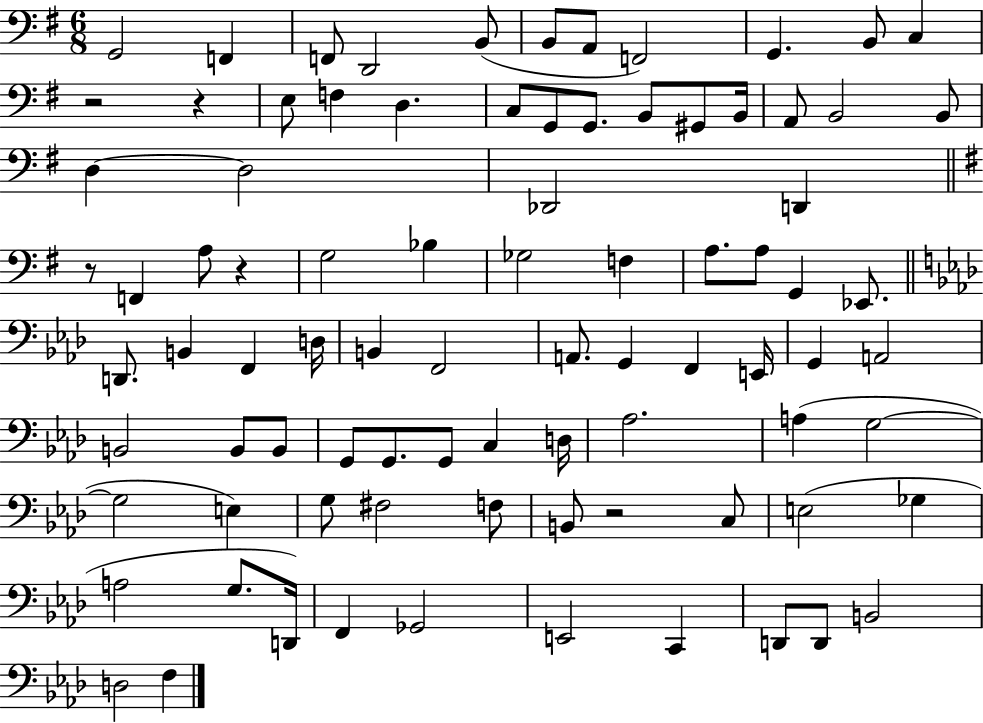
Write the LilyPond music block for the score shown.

{
  \clef bass
  \numericTimeSignature
  \time 6/8
  \key g \major
  g,2 f,4 | f,8 d,2 b,8( | b,8 a,8 f,2) | g,4. b,8 c4 | \break r2 r4 | e8 f4 d4. | c8 g,8 g,8. b,8 gis,8 b,16 | a,8 b,2 b,8 | \break d4~ d2 | des,2 d,4 | \bar "||" \break \key e \minor r8 f,4 a8 r4 | g2 bes4 | ges2 f4 | a8. a8 g,4 ees,8. | \break \bar "||" \break \key f \minor d,8. b,4 f,4 d16 | b,4 f,2 | a,8. g,4 f,4 e,16 | g,4 a,2 | \break b,2 b,8 b,8 | g,8 g,8. g,8 c4 d16 | aes2. | a4( g2~ | \break g2 e4) | g8 fis2 f8 | b,8 r2 c8 | e2( ges4 | \break a2 g8. d,16) | f,4 ges,2 | e,2 c,4 | d,8 d,8 b,2 | \break d2 f4 | \bar "|."
}